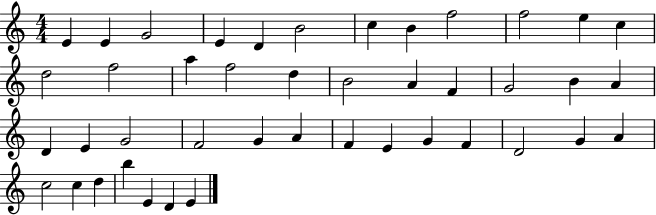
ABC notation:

X:1
T:
M:4/4
L:1/8
K:C
E2 E2 G4 | E2 D2 B4 | c2 B2 f4 | f4 e2 c2 |
d4 f4 | a2 f4 d2 | B4 A2 F2 | G4 B2 A2 |
D2 E2 G4 | F4 G2 A2 | F2 E2 G2 F2 | D4 G2 A2 |
c4 c2 d2 | b2 E2 D2 E2 |]